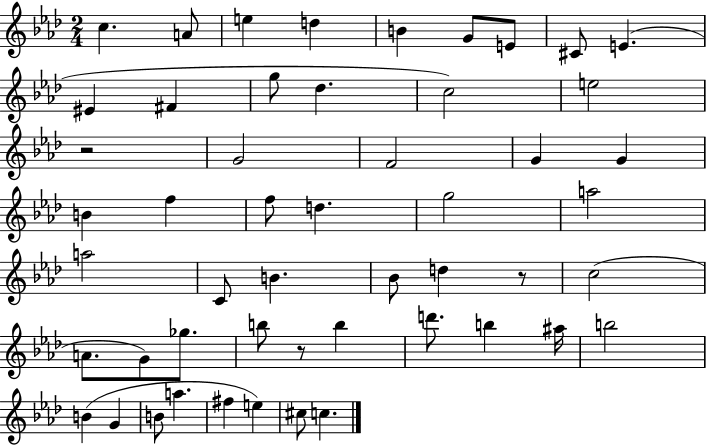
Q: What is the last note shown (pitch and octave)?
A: C5